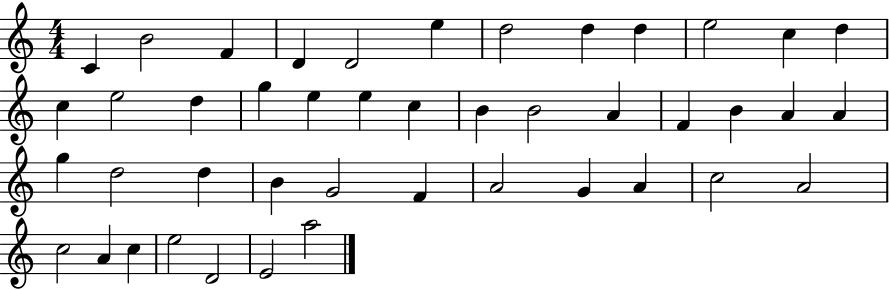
X:1
T:
M:4/4
L:1/8
K:C
C2 B4 F2 | D2 D4 e2 | d4 d2 d2 | e4 c2 d2 |
c2 e4 d2 | g2 e2 e2 c2 | B2 B4 A2 | F2 B2 A2 A2 |
g2 d4 d2 | B2 G4 F2 | A4 G2 A2 | c4 A4 |
c4 A2 c2 | e4 D4 | E4 a4 |]